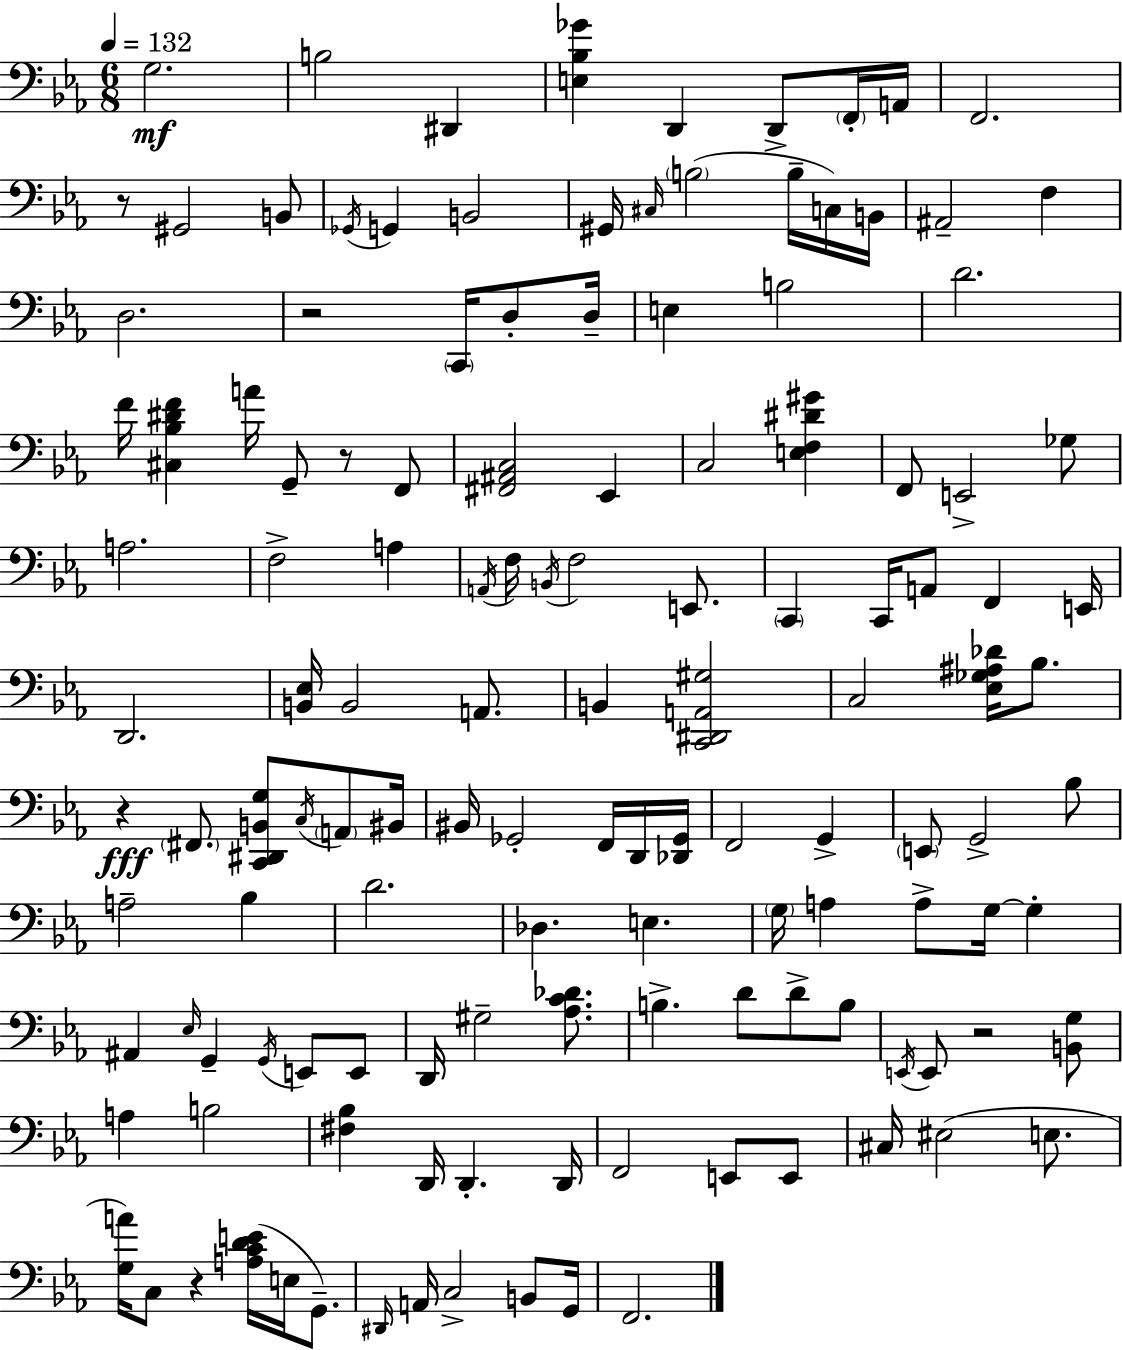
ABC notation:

X:1
T:
M:6/8
L:1/8
Q:1/4=132
K:Cm clef=bass
!mf!G,6 | =B,4 ^D,,2 | [=E,B,_G]2 D,,2 !accent!D,, .F,,/2 =A,,/2 | F,,6 |
z ^G,,4 =B,, | {/_G,,/2} =G,,2 =B,,4 | ^G,,/2 {^C,/2} (=B,4 !tenuto!=B,/2 =C,/2) =B,,/2 | !tenuto!^A,,4 F,2 |
D,6 | z4 C,,/2 .D, !tenuto!D,/2 | =E,2 =B,4 | D6 |
F/2 [^C,B,^DF]2 =A/2 !tenuto!G,, z F,, | [^F,,^A,,C,]4 E,,2 | C,4 [=E,F,^D^G]2 | F,, !accent!=E,,4 _G, |
=A,6 | !accent!F,4 =A,2 | {/=A,,/2} F,/2 {/=B,,/2} F,4 =E,,3/2 | C,,2 C,,/2 =A,, F,,2 =E,,/2 |
D,,6 | [=B,,E,]/2 =B,,4 =A,,3/2 | =B,,2 [C,,^D,,=A,,^G,]4 | C,4 [E,_G,^A,_D]/2 B,3/2 |
!fff!z2 ^F,,3/2 [C,,^D,,=B,,G,] {/C,/2} =A,, ^B,,/2 | ^B,,/2 ._G,,4 F,,/2 D,,/2 [_D,,_G,,]/2 | F,,4 !accent!G,,2 | =E,, !accent!G,,4 B, |
!tenuto!=A,4 B,2 | D6 | _D,3 =E,3 | G,/2 =A,2 !accent!=A, G,/2- .G,2 |
^A,,2 {E,/2} !tenuto!G,,2 {/G,,/2} =E,, =E,, | D,,/2 !tenuto!^G,4 [A,C_D]3/2 | !accent!=B,3 D !accent!D =B, | {/=E,,/2} =E,, z4 [=B,,G,] |
=A,2 =B,4 | [^F,B,]2 D,,/2 .D,,3 D,,/2 | F,,4 =E,, =E,, | ^C,/2 (^E,4 =E,3/2 |
[G,=A]/2) C, z2 ([=A,CD=E]/2 =E,/2 !tenuto!G,,3/2) | {^D,,/2} =A,,/2 !accent!C,4 =B,, G,,/2 | F,,6 |]